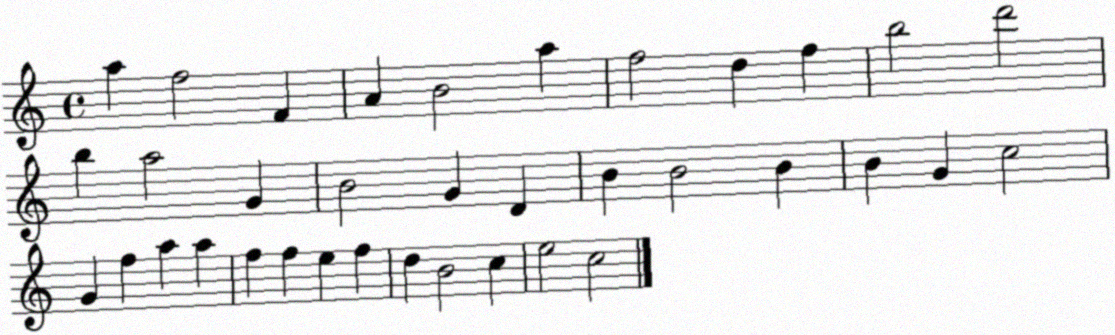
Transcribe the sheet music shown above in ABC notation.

X:1
T:
M:C
L:1/8
K:C
a2 f4 F2 | A2 B4 a2 | f4 d2 f2 | b4 d'4 |
b2 a4 G2 | B4 G2 D2 | B2 B4 B2 | B2 G2 c4 |
G2 f2 a2 a2 | f2 f2 e2 f2 | d2 B4 c2 | e4 c4 |]